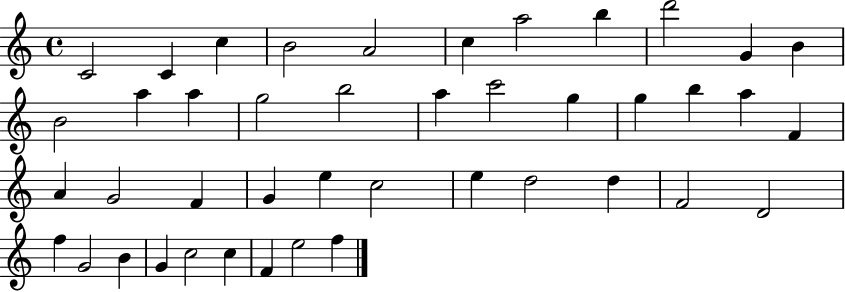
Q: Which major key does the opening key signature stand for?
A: C major